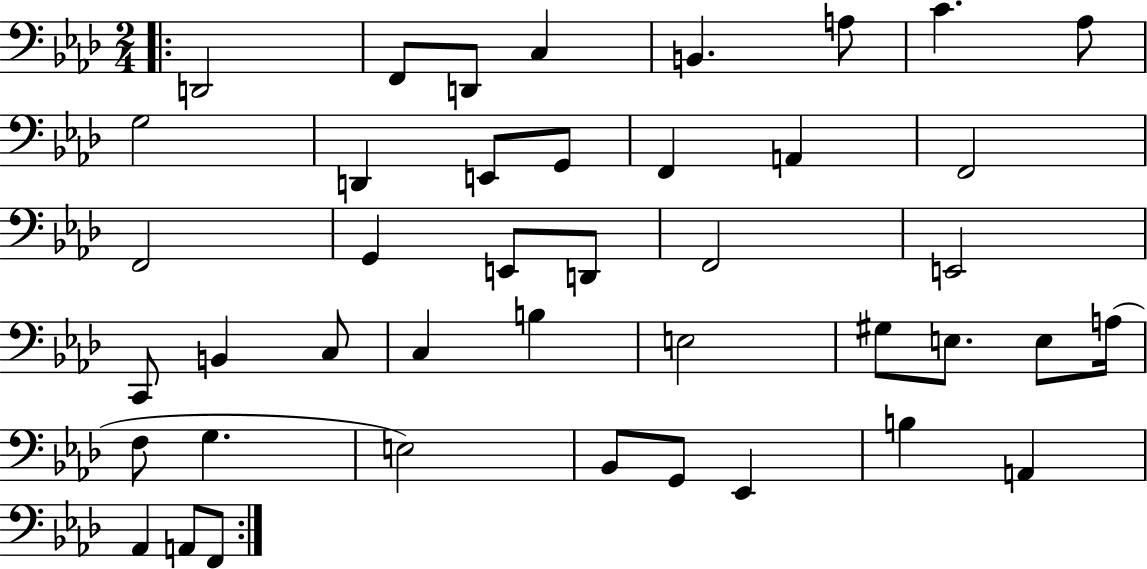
{
  \clef bass
  \numericTimeSignature
  \time 2/4
  \key aes \major
  \repeat volta 2 { \bar ".|:" d,2 | f,8 d,8 c4 | b,4. a8 | c'4. aes8 | \break g2 | d,4 e,8 g,8 | f,4 a,4 | f,2 | \break f,2 | g,4 e,8 d,8 | f,2 | e,2 | \break c,8 b,4 c8 | c4 b4 | e2 | gis8 e8. e8 a16( | \break f8 g4. | e2) | bes,8 g,8 ees,4 | b4 a,4 | \break aes,4 a,8 f,8 | }
}